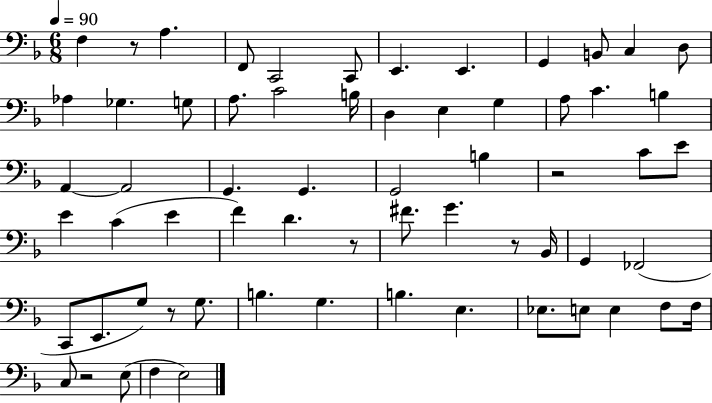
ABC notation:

X:1
T:
M:6/8
L:1/8
Q:1/4=90
K:F clef=bass
F,2 z A,3 | F,, C,,4 C,, | E,,3 E,,3 | G,,2 =B,, C,2 D, |
_A,2 _G,3 =G, | A,3/2 C4 =B,/2 | D,2 E,2 G,2 | A, C3 =B,2 |
A,,2- A,,4 | G,,3 G,,3 | G,,4 =B,2 | z4 C E |
E2 (C2 E2 | F2) D3 z | ^F3/2 G3 z B,,/2 | G,,2 (_F,,4 |
C,, E,,3/2 G,) z G,3/2 | =B,3 G,3 | =B,3 E,3 | _E,3/2 =E, =E,2 F, F,/2 |
C, z4 (E, | F,2 E,4) |]